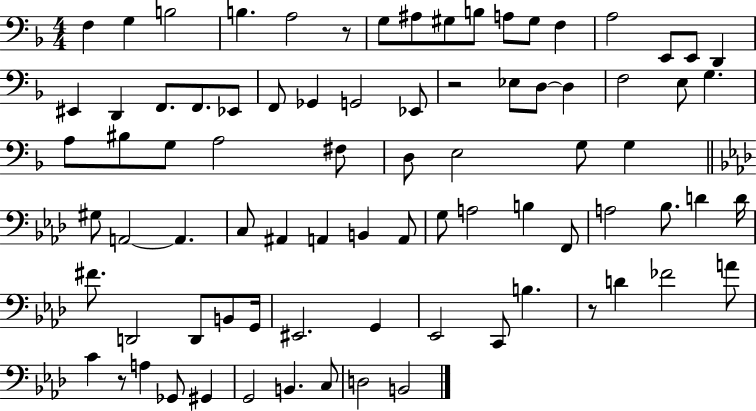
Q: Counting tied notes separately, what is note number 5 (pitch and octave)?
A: A3